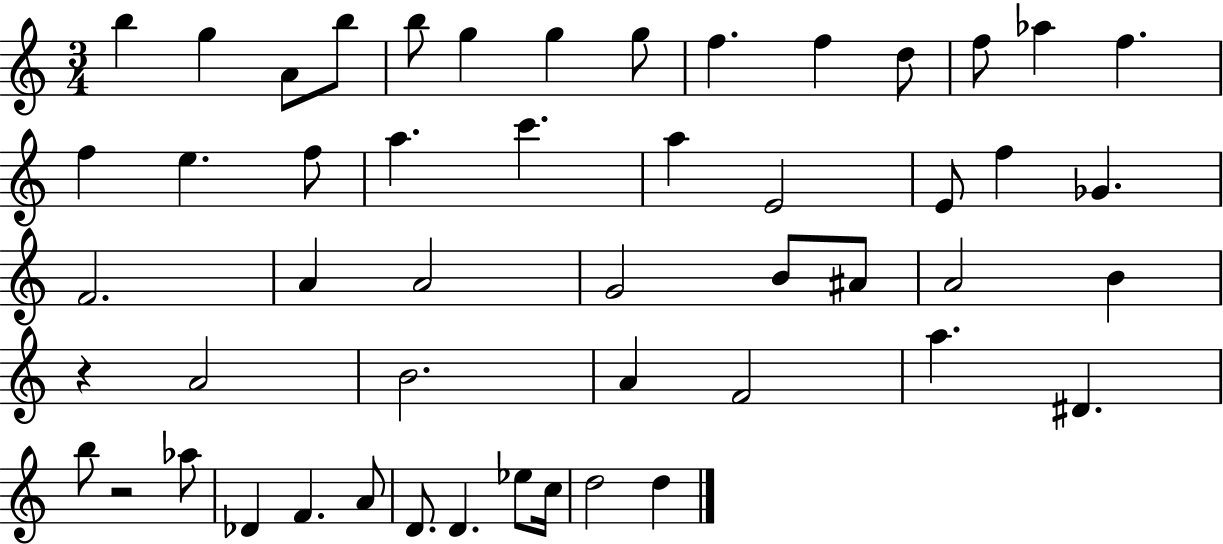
{
  \clef treble
  \numericTimeSignature
  \time 3/4
  \key c \major
  b''4 g''4 a'8 b''8 | b''8 g''4 g''4 g''8 | f''4. f''4 d''8 | f''8 aes''4 f''4. | \break f''4 e''4. f''8 | a''4. c'''4. | a''4 e'2 | e'8 f''4 ges'4. | \break f'2. | a'4 a'2 | g'2 b'8 ais'8 | a'2 b'4 | \break r4 a'2 | b'2. | a'4 f'2 | a''4. dis'4. | \break b''8 r2 aes''8 | des'4 f'4. a'8 | d'8. d'4. ees''8 c''16 | d''2 d''4 | \break \bar "|."
}